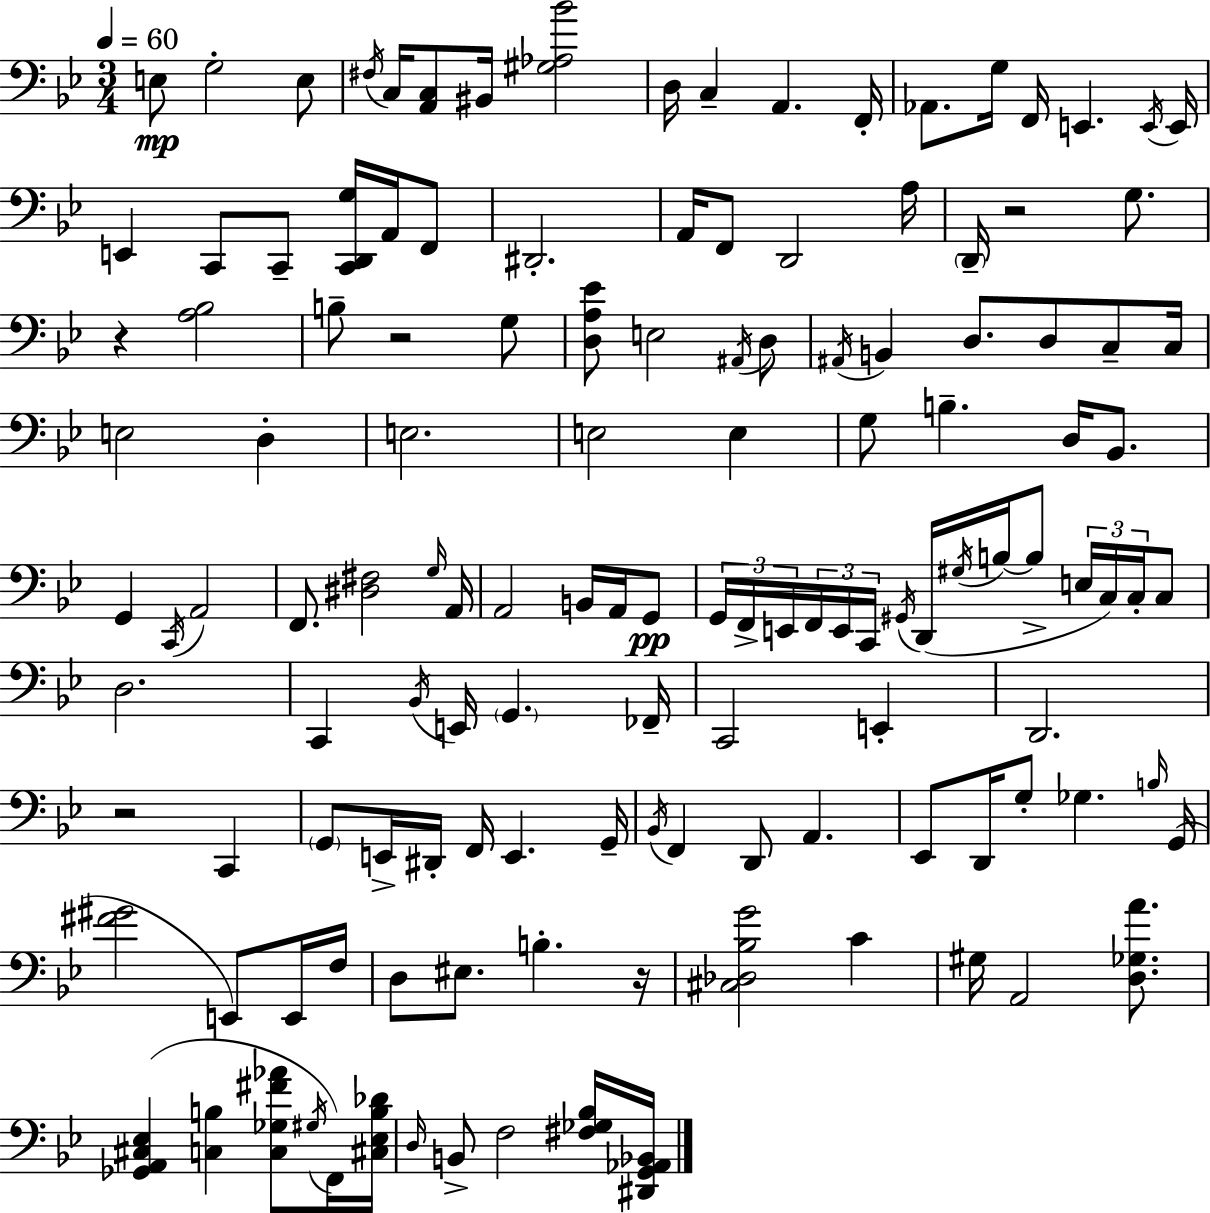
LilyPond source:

{
  \clef bass
  \numericTimeSignature
  \time 3/4
  \key bes \major
  \tempo 4 = 60
  e8\mp g2-. e8 | \acciaccatura { fis16 } c16 <a, c>8 bis,16 <gis aes bes'>2 | d16 c4-- a,4. f,16-. | aes,8. g16 f,16 e,4. \acciaccatura { e,16 } e,16 | \break e,4 c,8 c,8-- <c, d, g>16 a,16 f,8 | dis,2.-. | a,16 f,8 d,2 a16 | \parenthesize d,16-- r2 g8. | \break r4 <a bes>2 | b8-- r2 g8 | <d a ees'>8 e2 \acciaccatura { ais,16 } d8 | \acciaccatura { ais,16 } b,4 d8. d8 c8-- c16 | \break e2 d4-. | e2. | e2 e4 | g8 b4.-- d16 bes,8. | \break g,4 \acciaccatura { c,16 } a,2 | f,8. <dis fis>2 \grace { g16 } a,16 | a,2 b,16 a,16 g,8\pp | \tuplet 3/2 { g,16 f,16-> e,16 } \tuplet 3/2 { f,16 e,16 c,16 } \acciaccatura { gis,16 } d,16( \acciaccatura { gis16 } b16~ b8-> \tuplet 3/2 { e16 c16) c16-. } c8 | \break d2. | c,4 \acciaccatura { bes,16 } e,16 \parenthesize g,4. fes,16-- | c,2 e,4-. | d,2. | \break r2 c,4 | \parenthesize g,8 e,16-> dis,16-. f,16 e,4. g,16-- | \acciaccatura { bes,16 } f,4 d,8 a,4. | ees,8 d,16 g8-. ges4. \grace { b16 } g,16( | \break <fis' gis'>2 e,8) e,16 f16 | d8 eis8. b4.-. r16 | <cis des bes g'>2 c'4 | gis16 a,2 <d ges a'>8. | \break <ges, a, cis ees>4( <c b>4 <c ges fis' aes'>8 \acciaccatura { gis16 }) f,16 <cis ees b des'>16 | \grace { d16 } b,8-> f2 <fis ges bes>16 <dis, g, aes, bes,>16 | \bar "|."
}